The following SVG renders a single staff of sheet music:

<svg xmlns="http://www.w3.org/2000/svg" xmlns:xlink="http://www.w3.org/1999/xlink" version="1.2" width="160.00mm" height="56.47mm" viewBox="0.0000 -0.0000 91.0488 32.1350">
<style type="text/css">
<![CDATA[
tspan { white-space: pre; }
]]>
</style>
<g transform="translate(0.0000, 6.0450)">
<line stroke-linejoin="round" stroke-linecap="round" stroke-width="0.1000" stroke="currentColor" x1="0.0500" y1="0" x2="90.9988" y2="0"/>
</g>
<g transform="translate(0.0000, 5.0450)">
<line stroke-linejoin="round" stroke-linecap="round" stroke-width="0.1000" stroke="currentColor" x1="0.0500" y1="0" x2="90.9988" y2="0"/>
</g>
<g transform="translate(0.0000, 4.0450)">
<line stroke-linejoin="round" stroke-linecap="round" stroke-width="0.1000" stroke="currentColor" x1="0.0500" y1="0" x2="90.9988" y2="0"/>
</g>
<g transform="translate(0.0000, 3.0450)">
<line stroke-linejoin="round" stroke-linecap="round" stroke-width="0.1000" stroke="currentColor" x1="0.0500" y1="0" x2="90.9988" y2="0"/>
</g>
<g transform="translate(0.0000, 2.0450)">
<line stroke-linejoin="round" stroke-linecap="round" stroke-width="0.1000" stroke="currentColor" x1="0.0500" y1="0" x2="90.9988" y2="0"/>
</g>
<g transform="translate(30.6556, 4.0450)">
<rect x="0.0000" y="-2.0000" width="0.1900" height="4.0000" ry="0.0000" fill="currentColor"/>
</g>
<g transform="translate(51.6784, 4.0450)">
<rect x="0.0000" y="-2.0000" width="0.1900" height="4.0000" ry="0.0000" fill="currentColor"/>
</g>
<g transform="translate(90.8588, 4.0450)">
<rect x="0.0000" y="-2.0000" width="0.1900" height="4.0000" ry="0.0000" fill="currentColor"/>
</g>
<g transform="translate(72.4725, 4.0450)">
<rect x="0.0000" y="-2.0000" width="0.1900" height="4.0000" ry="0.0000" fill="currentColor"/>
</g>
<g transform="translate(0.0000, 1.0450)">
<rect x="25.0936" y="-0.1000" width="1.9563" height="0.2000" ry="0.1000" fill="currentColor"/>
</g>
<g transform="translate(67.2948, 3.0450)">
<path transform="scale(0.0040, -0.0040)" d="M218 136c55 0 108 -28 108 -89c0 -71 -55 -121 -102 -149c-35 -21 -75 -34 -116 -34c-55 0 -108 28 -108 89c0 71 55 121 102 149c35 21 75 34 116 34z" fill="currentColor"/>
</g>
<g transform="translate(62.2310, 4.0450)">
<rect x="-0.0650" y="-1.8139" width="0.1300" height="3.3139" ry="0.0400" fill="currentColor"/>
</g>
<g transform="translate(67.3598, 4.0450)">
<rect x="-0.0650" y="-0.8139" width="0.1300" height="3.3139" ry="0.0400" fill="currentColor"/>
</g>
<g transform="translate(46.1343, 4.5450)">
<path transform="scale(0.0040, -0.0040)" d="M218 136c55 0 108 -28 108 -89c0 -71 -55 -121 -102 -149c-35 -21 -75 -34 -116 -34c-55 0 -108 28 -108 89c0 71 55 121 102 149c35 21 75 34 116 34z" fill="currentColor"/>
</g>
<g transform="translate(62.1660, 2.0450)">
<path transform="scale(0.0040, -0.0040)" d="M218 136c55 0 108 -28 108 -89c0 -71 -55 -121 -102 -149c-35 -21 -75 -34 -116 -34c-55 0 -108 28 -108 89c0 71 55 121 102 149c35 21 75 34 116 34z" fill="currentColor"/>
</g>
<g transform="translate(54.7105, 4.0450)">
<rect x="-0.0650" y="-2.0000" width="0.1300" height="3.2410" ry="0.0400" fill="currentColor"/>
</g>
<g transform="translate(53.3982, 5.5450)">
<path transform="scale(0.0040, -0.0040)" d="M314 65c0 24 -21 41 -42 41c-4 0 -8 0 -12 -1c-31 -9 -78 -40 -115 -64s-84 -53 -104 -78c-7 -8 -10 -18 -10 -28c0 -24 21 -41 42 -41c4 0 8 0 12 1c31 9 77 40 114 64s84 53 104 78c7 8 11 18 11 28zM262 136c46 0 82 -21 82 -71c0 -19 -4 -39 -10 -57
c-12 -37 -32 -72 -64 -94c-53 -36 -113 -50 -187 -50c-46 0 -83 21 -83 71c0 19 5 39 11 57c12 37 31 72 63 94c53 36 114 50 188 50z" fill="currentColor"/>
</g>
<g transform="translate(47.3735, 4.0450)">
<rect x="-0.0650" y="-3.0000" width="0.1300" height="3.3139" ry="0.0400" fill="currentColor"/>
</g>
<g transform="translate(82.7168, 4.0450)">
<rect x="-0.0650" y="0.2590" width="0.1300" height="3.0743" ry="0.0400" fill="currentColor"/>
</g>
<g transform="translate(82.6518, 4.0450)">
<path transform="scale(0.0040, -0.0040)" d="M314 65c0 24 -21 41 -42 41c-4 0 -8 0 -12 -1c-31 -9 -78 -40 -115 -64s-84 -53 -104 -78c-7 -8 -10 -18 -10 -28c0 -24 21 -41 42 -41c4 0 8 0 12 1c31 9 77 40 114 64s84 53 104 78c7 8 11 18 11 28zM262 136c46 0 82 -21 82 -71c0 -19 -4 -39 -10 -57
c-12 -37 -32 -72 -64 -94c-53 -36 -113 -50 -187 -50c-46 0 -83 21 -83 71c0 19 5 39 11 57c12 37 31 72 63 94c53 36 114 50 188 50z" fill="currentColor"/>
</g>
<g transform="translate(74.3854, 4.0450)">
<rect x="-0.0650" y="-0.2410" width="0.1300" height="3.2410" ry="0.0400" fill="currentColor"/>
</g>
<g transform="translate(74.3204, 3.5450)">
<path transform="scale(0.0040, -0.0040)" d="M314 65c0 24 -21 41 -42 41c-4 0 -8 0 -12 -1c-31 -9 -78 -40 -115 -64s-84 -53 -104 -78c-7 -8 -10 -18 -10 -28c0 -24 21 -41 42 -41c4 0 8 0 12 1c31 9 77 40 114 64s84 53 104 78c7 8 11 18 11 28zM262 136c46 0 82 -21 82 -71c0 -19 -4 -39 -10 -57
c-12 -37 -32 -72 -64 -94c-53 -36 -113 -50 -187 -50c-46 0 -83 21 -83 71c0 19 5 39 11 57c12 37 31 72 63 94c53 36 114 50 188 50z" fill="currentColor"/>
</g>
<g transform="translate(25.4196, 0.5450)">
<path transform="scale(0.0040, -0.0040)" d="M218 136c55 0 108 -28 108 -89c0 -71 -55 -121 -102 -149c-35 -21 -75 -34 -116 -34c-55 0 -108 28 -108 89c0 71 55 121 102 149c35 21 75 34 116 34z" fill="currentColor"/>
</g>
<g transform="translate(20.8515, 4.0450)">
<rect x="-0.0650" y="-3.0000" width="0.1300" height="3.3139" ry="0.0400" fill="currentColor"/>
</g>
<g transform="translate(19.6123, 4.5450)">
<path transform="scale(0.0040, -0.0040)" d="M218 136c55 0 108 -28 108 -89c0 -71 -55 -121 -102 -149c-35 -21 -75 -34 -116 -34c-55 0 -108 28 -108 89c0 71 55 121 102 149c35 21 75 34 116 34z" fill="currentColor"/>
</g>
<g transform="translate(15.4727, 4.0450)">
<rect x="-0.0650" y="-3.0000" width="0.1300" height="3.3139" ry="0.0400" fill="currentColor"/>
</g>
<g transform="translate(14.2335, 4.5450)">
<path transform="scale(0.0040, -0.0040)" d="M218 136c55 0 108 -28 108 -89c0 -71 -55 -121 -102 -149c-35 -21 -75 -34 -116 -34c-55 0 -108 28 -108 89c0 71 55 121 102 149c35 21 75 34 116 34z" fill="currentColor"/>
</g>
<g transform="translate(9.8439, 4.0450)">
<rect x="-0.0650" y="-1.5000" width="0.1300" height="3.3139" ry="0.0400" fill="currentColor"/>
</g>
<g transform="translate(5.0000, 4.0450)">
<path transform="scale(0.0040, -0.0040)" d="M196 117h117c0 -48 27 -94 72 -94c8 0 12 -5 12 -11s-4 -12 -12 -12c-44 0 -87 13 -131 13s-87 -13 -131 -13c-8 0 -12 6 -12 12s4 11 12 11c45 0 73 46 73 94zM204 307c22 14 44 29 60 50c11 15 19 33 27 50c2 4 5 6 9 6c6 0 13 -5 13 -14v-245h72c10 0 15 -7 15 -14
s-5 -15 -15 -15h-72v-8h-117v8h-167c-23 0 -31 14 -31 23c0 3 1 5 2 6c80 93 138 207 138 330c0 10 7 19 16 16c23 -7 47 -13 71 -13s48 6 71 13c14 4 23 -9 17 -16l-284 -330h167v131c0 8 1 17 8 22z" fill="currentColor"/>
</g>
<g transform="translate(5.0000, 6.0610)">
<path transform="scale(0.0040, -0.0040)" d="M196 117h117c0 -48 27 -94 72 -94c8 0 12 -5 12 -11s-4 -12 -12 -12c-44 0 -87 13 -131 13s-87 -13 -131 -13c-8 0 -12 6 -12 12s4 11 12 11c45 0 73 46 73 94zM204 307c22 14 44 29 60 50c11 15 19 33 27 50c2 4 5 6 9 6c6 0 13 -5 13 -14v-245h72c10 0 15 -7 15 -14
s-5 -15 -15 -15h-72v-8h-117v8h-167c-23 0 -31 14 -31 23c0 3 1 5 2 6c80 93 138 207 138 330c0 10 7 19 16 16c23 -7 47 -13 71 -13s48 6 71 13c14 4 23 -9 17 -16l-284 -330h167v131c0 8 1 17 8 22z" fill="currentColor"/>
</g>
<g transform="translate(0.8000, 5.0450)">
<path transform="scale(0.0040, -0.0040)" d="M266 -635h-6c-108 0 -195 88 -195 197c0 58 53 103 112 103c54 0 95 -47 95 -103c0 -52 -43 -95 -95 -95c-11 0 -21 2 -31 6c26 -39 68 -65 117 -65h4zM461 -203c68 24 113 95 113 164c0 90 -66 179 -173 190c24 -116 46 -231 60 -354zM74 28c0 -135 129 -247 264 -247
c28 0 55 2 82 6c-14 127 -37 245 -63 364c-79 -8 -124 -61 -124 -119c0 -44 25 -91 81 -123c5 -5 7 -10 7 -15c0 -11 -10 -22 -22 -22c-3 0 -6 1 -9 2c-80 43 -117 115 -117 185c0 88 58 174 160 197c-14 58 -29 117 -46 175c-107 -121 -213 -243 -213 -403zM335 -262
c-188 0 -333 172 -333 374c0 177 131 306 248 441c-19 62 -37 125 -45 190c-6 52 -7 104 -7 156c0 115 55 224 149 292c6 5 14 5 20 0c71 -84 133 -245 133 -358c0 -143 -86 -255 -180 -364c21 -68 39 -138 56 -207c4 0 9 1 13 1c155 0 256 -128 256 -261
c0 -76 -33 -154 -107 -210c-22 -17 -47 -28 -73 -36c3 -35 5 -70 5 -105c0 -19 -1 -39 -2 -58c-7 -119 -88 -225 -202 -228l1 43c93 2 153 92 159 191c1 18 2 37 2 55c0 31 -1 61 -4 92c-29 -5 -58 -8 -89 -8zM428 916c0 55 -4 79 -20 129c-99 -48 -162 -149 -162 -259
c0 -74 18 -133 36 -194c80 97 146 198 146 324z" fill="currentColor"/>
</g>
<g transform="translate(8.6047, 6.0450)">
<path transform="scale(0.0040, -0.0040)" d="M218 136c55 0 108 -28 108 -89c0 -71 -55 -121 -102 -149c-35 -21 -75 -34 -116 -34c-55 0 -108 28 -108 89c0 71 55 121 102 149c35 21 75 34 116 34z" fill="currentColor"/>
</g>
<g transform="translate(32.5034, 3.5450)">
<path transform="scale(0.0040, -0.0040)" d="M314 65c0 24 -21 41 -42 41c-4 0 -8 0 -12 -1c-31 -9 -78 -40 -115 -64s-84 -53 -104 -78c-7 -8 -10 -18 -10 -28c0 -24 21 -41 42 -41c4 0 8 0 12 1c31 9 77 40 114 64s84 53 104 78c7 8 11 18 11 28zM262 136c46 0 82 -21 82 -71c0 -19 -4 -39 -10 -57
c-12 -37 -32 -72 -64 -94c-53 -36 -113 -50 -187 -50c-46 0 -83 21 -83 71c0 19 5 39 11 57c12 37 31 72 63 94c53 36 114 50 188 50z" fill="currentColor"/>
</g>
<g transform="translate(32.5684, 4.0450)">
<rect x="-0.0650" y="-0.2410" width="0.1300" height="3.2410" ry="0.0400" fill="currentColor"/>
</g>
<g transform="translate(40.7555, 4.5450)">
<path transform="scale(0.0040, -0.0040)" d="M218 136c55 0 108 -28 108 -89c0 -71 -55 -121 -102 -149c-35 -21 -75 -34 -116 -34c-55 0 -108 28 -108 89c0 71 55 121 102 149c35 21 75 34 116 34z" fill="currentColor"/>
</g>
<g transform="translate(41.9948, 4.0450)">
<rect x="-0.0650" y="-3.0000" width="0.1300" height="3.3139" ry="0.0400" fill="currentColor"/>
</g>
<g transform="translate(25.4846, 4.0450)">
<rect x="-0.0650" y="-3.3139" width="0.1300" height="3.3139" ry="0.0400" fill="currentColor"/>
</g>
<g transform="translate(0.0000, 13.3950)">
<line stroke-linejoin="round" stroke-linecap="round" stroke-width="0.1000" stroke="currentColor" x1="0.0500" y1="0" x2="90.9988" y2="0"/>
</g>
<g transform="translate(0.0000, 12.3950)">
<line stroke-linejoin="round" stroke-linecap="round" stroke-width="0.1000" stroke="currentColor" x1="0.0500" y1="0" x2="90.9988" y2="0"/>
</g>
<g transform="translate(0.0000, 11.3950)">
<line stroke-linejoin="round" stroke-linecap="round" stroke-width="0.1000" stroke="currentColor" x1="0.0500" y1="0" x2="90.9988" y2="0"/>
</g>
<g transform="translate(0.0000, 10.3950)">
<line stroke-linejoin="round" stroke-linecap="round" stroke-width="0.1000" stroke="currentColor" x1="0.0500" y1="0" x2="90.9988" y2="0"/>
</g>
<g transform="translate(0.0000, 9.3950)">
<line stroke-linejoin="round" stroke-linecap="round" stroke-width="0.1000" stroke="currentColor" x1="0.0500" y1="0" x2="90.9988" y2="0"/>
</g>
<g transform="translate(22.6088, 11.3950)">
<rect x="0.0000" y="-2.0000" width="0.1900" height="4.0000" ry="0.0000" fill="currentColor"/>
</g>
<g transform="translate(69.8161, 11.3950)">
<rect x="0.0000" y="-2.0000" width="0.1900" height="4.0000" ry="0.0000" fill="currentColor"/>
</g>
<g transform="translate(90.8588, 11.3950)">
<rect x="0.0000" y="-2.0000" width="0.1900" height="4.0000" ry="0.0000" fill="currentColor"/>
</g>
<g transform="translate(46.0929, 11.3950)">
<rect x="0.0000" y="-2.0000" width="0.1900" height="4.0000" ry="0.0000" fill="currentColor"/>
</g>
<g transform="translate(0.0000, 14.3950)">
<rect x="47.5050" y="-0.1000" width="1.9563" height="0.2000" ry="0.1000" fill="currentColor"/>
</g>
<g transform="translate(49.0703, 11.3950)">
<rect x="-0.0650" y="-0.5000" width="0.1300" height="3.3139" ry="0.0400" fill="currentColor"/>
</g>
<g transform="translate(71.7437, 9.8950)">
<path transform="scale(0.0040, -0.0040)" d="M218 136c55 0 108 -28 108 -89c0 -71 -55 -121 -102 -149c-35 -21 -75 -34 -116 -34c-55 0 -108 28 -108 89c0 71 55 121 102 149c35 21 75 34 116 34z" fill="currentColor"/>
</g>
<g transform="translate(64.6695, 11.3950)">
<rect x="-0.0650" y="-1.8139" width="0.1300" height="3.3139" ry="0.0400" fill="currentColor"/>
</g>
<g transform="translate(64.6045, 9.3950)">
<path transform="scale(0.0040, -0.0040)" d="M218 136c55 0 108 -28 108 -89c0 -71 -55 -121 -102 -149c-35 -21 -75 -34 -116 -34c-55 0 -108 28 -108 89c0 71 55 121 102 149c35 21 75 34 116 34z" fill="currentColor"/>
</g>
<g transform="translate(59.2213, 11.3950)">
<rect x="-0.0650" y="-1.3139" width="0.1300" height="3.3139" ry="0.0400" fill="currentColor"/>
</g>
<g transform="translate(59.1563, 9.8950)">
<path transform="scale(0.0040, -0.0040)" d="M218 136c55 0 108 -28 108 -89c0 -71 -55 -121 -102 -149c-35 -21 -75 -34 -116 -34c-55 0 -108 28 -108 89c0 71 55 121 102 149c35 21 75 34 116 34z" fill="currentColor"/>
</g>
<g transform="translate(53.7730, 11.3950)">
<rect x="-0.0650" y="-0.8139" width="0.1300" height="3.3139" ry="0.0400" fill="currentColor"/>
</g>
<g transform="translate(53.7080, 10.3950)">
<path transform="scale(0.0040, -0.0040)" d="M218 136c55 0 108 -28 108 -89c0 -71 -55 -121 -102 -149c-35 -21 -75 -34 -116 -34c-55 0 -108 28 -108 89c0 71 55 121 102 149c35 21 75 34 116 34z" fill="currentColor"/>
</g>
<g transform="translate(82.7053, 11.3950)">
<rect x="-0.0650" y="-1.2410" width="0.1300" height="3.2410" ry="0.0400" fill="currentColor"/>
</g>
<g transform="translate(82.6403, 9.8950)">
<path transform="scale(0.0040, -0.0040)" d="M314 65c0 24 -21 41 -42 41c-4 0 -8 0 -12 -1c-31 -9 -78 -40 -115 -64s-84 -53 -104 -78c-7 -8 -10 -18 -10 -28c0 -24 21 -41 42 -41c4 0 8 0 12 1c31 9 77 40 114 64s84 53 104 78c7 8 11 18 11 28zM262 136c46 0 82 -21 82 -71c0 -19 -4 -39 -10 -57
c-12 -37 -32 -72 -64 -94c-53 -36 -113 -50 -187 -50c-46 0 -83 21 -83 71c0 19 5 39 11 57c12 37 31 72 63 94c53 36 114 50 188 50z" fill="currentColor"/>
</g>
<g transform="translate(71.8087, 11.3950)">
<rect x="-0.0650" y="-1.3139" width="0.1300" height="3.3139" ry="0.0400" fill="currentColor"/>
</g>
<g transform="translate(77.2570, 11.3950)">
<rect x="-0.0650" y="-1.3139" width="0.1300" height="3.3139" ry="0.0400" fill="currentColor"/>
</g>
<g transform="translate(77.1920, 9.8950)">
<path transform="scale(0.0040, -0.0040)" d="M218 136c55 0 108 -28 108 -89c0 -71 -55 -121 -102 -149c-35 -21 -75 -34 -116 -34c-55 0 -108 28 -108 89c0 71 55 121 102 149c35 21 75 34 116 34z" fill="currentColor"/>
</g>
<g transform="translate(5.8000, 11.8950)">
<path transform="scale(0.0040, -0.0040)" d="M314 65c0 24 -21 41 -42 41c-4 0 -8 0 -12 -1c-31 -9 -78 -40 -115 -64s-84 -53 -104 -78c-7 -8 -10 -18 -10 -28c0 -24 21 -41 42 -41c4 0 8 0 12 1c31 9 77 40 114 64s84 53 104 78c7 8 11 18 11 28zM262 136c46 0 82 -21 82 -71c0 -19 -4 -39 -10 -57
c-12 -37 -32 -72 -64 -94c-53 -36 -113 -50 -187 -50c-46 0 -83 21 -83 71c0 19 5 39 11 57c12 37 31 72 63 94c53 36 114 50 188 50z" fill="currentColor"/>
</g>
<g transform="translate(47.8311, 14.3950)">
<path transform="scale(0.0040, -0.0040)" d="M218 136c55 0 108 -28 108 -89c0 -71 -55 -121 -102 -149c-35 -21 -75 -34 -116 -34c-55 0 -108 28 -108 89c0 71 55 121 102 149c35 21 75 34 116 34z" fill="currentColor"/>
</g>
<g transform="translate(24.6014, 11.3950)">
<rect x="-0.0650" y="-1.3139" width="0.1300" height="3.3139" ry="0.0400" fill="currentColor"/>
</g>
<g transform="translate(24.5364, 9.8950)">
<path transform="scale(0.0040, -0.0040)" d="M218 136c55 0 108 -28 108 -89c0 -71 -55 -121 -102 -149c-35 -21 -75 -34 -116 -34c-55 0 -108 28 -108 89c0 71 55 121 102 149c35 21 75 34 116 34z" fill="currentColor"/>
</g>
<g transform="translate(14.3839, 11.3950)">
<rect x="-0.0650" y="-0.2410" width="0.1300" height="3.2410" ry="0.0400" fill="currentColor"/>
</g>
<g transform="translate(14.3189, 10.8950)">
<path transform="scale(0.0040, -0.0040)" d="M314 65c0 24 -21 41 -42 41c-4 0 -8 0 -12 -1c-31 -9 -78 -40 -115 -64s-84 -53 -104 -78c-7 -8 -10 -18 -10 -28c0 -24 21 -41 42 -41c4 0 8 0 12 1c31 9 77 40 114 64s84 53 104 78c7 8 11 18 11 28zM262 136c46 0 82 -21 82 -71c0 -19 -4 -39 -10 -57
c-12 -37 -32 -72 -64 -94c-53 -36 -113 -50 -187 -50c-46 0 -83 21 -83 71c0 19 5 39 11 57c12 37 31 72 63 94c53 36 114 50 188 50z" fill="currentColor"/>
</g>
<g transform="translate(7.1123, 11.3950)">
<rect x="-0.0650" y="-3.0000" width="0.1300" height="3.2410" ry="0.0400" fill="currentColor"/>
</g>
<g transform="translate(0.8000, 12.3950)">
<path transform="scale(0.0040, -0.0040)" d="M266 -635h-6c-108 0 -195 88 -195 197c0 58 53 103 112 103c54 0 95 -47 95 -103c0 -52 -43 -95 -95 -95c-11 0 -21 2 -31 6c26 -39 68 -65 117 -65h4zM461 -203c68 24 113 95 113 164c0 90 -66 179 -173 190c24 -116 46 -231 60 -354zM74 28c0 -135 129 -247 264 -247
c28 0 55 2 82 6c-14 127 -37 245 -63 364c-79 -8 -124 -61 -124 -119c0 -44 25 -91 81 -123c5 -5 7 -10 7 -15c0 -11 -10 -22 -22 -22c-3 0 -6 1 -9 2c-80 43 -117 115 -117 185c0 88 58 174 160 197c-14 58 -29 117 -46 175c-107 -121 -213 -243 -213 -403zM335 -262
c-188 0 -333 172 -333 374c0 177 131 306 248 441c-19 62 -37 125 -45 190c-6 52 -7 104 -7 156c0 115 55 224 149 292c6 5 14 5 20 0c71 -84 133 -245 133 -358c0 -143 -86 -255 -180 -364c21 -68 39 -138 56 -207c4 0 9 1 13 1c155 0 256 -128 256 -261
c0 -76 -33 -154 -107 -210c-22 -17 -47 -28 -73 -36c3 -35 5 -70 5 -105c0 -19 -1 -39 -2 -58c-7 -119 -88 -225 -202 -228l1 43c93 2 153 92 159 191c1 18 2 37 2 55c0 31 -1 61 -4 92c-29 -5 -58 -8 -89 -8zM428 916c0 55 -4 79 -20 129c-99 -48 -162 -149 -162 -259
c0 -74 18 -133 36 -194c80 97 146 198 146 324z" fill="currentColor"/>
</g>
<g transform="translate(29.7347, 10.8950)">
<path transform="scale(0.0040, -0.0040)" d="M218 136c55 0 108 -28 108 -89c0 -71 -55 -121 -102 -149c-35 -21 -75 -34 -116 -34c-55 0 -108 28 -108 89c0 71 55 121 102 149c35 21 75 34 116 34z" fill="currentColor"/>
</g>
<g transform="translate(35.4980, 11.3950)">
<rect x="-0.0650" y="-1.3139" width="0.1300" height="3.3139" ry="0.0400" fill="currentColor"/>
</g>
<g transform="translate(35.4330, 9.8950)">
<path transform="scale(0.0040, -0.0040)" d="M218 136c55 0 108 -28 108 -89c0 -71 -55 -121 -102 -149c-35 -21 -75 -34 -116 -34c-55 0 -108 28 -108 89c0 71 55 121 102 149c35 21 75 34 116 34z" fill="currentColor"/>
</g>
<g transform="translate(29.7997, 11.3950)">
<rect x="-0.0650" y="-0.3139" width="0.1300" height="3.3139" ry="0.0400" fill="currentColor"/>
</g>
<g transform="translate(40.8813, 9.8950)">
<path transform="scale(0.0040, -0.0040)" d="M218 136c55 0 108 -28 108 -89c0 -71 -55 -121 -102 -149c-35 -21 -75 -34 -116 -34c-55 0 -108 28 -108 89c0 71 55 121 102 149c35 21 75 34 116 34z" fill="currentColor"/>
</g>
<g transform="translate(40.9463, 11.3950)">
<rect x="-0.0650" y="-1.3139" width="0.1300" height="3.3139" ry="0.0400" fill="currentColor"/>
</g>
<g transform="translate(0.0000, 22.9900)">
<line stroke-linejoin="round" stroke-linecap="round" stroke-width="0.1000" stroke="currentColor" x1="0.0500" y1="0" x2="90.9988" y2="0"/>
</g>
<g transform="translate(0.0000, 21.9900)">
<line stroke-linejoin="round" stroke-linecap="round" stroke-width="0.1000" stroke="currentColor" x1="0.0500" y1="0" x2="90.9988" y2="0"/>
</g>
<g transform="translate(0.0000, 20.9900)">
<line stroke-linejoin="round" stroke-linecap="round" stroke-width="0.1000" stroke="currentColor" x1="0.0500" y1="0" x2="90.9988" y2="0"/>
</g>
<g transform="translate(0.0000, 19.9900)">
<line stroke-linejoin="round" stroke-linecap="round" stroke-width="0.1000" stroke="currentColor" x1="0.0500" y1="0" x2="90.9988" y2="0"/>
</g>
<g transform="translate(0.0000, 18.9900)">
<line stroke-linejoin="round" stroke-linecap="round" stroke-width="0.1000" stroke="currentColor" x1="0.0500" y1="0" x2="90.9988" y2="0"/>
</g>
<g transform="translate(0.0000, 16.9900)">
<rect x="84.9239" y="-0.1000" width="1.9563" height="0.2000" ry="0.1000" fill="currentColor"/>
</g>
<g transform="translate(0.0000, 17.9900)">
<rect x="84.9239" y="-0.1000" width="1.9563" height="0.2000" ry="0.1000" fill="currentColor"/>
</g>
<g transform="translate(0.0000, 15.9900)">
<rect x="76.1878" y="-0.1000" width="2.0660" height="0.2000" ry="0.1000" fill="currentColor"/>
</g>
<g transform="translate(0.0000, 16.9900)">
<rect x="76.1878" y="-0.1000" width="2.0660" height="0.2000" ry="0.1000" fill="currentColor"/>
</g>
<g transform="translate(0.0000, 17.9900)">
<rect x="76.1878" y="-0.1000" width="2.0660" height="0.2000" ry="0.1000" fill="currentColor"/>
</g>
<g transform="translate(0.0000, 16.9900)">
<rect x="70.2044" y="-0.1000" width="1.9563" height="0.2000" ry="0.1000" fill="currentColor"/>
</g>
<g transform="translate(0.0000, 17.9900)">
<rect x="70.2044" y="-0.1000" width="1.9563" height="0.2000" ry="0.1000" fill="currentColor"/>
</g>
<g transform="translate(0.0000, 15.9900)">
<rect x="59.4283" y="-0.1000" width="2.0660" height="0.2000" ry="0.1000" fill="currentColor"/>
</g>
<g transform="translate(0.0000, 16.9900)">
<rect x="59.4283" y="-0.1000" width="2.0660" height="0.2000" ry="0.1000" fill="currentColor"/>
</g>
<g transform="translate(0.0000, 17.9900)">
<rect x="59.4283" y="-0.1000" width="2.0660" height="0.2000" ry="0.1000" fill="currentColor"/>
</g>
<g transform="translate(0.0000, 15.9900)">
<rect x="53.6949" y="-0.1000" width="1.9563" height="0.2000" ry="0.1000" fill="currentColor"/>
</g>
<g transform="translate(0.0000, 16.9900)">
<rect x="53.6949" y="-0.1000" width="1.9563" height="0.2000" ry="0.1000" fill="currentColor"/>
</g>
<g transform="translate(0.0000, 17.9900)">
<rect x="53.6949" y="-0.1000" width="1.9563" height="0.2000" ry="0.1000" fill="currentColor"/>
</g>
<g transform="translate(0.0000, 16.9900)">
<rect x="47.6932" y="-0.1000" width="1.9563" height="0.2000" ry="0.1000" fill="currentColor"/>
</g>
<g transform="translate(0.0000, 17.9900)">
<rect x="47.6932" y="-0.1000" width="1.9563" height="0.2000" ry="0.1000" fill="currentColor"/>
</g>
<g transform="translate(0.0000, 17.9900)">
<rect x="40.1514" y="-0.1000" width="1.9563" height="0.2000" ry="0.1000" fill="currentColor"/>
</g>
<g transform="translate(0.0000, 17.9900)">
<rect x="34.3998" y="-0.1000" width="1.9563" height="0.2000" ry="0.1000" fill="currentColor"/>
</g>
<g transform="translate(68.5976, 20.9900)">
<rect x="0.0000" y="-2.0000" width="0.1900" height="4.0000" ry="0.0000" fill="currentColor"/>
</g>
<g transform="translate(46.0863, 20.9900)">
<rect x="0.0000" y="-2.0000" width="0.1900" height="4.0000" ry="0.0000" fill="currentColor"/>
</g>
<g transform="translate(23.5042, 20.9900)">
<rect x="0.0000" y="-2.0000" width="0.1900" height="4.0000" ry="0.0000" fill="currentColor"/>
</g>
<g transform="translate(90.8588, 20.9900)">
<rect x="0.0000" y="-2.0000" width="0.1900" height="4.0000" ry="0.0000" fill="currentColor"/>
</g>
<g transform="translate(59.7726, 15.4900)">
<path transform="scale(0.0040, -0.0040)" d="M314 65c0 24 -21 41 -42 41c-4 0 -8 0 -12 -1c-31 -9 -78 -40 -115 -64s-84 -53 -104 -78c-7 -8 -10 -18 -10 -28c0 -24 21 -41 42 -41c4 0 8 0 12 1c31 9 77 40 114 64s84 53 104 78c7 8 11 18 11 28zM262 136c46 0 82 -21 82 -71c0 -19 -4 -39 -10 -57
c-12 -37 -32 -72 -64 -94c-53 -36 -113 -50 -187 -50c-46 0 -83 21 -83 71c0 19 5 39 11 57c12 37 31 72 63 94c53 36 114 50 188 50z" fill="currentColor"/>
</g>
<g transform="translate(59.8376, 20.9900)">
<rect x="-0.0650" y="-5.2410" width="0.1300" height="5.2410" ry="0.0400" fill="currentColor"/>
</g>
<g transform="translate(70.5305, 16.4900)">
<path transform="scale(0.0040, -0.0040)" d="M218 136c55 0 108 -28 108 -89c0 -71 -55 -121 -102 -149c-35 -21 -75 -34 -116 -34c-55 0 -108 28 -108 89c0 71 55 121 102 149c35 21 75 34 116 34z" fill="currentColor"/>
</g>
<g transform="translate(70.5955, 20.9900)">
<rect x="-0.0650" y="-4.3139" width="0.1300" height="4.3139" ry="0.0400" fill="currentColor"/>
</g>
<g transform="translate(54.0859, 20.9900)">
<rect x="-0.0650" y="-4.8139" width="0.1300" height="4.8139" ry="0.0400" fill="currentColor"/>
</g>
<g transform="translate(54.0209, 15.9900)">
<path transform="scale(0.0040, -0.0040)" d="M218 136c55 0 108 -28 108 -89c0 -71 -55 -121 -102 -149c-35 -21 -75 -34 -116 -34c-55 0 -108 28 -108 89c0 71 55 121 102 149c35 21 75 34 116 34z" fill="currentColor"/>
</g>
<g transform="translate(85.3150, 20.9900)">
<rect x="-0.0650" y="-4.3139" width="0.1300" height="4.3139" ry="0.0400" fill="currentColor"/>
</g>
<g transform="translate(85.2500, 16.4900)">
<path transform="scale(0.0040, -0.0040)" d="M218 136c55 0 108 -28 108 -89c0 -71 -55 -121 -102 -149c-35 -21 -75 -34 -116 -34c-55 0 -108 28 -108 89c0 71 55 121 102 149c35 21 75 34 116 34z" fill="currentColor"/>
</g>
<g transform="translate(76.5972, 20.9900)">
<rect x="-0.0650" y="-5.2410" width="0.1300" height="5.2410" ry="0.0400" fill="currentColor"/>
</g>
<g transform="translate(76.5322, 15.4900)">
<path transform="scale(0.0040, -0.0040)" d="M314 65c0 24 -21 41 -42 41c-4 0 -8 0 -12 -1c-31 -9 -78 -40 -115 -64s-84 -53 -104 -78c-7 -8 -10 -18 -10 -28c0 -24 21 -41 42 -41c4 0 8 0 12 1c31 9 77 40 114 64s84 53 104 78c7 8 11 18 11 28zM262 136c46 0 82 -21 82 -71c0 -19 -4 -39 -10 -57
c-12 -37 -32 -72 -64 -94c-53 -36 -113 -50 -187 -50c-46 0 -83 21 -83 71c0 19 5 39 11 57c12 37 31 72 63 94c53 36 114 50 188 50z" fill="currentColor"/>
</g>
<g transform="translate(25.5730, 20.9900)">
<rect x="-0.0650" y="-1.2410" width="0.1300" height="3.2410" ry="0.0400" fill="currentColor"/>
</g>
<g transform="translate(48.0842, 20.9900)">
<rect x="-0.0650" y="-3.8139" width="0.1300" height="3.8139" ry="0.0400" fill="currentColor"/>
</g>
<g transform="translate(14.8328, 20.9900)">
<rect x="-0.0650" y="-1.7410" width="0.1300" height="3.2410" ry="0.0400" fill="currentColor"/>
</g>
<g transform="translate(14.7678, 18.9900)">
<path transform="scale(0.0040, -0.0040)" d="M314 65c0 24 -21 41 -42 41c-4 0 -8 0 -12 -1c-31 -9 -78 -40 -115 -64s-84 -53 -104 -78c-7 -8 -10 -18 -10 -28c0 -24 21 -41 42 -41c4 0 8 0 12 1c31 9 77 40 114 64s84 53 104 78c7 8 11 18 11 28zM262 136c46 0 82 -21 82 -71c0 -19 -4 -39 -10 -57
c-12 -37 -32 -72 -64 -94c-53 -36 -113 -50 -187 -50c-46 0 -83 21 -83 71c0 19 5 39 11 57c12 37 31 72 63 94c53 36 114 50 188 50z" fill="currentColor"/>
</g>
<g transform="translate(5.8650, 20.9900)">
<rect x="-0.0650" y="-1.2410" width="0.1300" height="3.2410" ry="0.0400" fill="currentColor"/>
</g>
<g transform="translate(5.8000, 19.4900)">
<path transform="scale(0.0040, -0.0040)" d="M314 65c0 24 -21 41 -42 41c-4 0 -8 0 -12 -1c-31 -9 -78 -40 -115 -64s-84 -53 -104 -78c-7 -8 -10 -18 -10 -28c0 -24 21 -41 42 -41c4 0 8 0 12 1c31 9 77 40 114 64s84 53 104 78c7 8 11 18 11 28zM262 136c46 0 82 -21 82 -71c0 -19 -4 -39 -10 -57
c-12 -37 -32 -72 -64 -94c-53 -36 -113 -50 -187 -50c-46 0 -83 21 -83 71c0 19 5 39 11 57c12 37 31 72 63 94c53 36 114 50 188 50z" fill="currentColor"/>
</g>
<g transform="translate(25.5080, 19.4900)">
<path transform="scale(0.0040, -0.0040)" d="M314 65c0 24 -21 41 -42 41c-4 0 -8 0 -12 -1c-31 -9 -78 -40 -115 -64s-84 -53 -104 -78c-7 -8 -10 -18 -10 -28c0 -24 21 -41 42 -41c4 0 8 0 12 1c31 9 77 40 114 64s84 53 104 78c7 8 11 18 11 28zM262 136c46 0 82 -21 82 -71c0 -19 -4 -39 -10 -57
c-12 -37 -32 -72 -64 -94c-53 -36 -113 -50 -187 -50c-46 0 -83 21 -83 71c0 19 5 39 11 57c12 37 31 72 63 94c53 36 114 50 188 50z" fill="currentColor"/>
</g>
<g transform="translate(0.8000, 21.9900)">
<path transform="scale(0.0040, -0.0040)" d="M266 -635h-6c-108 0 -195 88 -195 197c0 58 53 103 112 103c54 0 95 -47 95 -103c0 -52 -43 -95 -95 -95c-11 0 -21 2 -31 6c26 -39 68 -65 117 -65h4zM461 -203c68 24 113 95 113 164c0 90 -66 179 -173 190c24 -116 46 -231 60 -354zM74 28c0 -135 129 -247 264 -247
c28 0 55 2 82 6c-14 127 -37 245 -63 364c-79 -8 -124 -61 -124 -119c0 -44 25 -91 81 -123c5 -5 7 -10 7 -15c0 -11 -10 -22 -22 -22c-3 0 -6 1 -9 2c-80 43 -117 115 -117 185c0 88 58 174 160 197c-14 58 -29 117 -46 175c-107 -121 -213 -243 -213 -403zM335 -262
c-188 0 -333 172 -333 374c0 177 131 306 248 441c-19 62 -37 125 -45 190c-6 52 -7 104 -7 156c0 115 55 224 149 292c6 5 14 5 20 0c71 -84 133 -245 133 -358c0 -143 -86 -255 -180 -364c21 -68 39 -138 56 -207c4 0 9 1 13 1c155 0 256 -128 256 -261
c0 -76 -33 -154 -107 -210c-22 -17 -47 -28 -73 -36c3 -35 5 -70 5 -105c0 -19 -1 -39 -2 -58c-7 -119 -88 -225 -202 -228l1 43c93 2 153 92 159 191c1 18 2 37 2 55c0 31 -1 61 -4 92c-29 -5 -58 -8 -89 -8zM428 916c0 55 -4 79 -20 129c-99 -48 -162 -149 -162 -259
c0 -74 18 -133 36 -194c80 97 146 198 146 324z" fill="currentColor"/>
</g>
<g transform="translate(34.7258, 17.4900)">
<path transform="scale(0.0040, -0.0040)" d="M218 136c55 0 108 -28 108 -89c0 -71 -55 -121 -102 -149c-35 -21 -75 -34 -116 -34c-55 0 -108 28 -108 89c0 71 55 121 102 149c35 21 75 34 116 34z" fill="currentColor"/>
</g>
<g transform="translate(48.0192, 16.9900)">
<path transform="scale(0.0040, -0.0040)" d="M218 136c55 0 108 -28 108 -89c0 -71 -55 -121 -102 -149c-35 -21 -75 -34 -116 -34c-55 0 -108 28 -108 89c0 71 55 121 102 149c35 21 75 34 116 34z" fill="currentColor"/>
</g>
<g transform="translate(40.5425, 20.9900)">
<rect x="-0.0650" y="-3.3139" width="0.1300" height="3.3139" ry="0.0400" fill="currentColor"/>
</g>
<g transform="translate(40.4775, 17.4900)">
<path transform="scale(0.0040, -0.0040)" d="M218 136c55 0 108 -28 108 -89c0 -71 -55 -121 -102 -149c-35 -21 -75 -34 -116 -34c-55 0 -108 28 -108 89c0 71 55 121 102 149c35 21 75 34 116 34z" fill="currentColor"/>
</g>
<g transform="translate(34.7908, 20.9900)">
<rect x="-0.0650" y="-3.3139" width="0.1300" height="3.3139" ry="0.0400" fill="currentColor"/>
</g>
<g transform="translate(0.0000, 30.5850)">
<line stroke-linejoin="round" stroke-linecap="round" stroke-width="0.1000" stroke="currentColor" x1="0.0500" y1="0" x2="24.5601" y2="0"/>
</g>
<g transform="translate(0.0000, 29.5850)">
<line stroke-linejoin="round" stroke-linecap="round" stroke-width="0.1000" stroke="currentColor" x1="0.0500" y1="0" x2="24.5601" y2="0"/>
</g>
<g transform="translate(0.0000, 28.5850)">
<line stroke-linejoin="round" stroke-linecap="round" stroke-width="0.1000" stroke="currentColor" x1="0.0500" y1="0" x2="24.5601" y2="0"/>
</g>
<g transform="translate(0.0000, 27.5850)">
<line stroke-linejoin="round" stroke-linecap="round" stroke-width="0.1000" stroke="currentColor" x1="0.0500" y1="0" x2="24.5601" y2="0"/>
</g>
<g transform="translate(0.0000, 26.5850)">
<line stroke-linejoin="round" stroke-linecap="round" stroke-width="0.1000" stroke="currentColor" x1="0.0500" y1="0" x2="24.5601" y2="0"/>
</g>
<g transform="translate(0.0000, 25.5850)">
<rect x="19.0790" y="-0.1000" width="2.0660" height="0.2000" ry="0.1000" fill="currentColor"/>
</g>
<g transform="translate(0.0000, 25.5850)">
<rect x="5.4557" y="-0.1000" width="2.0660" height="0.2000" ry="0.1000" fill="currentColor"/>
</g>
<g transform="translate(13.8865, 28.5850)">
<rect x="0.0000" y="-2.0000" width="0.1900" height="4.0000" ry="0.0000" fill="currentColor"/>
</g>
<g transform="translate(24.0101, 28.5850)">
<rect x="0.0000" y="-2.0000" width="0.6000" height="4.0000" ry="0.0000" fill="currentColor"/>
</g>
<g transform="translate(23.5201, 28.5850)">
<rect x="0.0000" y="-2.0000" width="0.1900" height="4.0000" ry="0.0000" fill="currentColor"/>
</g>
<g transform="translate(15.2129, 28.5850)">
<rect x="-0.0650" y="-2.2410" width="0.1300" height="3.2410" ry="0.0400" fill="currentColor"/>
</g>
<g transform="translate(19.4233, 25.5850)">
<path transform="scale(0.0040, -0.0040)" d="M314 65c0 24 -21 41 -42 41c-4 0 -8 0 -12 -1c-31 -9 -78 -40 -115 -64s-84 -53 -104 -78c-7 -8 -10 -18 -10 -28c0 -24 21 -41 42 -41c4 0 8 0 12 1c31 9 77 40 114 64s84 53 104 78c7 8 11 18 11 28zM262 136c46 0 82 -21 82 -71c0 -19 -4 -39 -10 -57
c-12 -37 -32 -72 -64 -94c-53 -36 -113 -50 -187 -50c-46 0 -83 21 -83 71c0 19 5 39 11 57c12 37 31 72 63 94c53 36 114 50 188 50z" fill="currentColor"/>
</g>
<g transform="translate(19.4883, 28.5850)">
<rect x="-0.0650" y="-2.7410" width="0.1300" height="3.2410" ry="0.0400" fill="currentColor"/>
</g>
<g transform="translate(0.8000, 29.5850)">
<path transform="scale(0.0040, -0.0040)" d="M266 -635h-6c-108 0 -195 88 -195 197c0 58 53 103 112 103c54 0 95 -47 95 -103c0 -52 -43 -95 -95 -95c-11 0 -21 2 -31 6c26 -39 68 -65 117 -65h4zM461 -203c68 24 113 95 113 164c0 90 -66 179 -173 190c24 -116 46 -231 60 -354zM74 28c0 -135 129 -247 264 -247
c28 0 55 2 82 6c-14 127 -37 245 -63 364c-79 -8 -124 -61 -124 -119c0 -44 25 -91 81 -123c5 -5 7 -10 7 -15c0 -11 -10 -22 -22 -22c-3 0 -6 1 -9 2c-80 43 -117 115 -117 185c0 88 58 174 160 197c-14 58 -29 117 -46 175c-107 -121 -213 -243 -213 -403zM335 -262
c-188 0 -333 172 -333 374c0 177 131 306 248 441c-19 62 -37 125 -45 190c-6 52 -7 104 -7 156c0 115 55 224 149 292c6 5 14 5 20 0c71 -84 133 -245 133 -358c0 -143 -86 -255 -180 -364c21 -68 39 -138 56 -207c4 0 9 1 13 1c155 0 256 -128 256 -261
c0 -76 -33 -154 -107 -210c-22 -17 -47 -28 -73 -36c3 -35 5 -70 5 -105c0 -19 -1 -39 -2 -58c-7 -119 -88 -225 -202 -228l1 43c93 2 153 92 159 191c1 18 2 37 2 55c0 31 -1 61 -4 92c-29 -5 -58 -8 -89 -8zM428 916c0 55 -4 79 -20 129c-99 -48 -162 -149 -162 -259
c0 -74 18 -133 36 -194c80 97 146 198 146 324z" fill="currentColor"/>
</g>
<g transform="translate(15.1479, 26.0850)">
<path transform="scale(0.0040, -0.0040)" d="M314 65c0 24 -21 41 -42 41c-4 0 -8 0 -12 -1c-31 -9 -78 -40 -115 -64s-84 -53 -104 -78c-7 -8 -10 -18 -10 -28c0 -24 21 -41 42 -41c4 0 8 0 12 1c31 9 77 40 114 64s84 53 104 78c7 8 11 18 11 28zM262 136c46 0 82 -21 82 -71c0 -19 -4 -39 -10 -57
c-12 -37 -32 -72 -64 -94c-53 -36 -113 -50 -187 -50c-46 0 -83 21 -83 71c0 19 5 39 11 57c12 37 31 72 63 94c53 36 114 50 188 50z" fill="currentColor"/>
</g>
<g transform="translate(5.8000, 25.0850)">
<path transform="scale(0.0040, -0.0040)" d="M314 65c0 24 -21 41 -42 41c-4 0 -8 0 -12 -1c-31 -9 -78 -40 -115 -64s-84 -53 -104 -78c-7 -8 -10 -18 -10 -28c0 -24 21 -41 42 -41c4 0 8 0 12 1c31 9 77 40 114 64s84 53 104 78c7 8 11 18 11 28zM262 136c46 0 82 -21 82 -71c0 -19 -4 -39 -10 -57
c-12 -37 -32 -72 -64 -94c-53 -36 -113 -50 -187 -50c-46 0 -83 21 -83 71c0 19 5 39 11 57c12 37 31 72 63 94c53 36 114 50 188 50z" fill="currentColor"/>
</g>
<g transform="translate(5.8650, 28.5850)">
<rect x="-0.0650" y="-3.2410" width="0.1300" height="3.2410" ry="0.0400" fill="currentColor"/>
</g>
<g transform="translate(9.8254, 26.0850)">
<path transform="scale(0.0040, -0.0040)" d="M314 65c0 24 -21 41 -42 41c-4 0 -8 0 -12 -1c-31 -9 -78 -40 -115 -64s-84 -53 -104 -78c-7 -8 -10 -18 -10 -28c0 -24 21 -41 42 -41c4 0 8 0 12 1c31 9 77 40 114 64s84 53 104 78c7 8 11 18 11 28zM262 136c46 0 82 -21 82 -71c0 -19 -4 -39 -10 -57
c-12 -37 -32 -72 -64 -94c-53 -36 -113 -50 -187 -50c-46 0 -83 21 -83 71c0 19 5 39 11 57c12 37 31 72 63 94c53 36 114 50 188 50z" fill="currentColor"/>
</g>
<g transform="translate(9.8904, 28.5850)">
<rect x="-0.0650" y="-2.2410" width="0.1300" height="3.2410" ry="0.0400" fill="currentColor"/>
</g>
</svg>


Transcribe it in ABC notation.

X:1
T:
M:4/4
L:1/8
K:C
E2 A2 A2 b2 | c4 A2 A2 | F4 f2 d2 | c4 B4 |
A4 c4 | e2 c2 e2 e2 | C2 d2 e2 f2 | e2 e2 e4 |
e4 f4 | e4 b2 b2 | c'2 e'2 f'4 | d'2 f'4 d'2 |
b4 g4 | g4 a4 |]